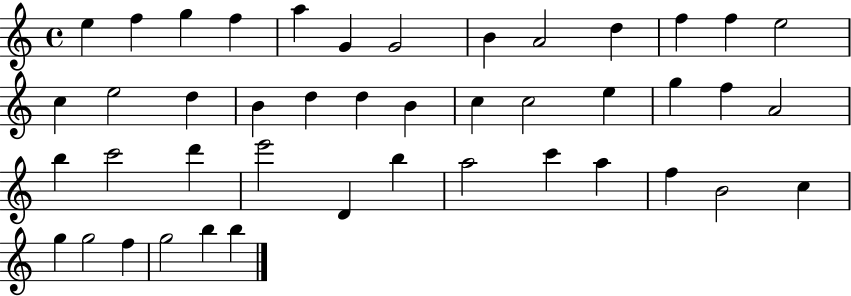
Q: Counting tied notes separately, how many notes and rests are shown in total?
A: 44